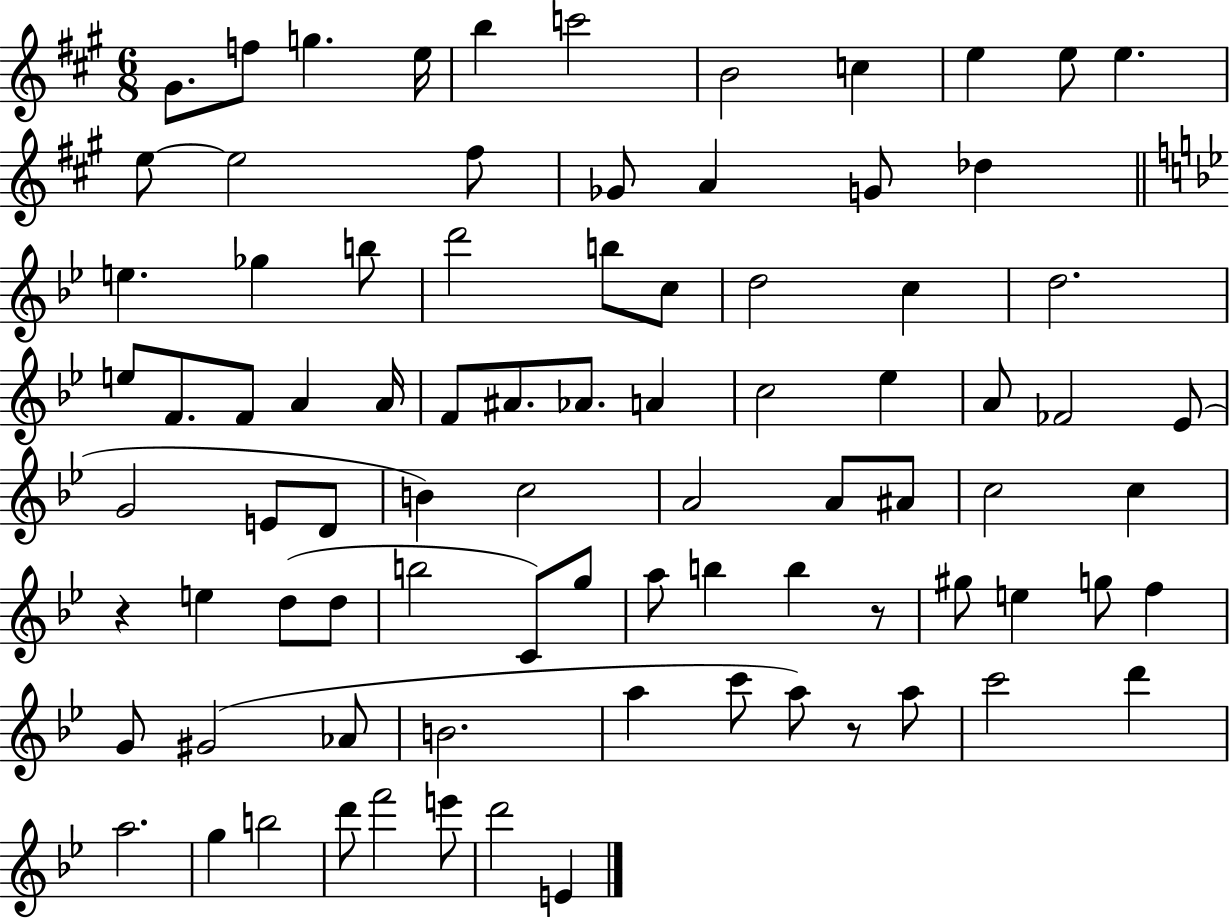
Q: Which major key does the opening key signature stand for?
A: A major